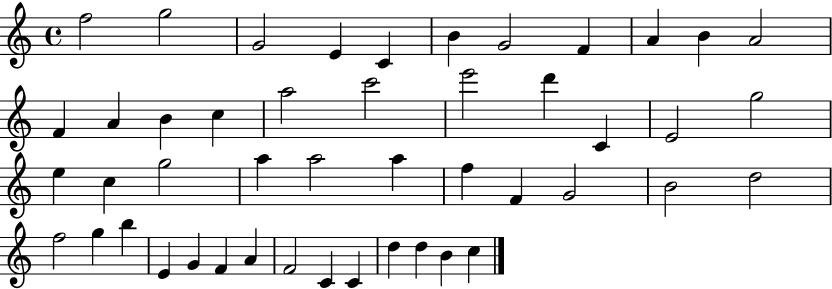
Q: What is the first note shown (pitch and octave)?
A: F5